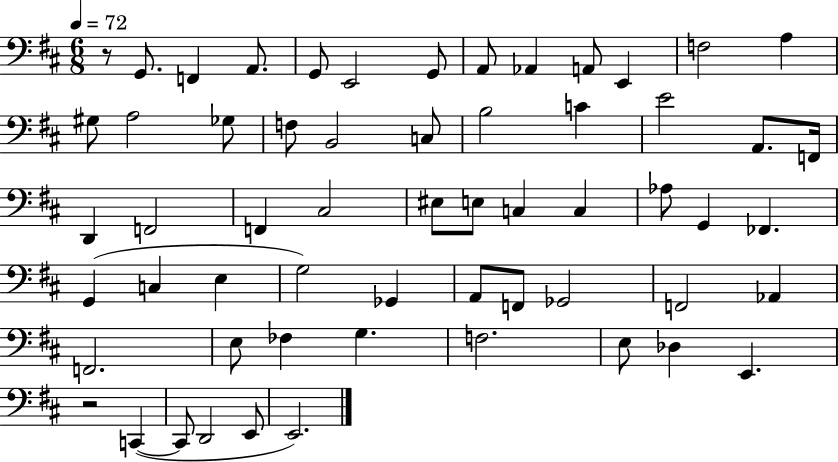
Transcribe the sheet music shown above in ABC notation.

X:1
T:
M:6/8
L:1/8
Q:1/4=72
K:D clef=bass
z G,,3/2 =F,,2 A,,3/2 | G,, E,,4 G,, | A,, _A,,2 =A,, E,,2 | =F,4 A,2 |
^G, A,4 _G, | =F, B,,4 =C, | B,4 =C2 | E4 A,,3/2 =F,,/2 |
D,,2 =F,,4 | =F,,2 C,4 | ^E, =E, =C,2 =C,2 | _A, G,,2 _F,,3 |
(G,,2 =C,2 E,2 | G,4) _G,,2 | A,, =F,, _G,,4 | =F,,4 _A,,2 |
=F,,6 | E, _F,2 G,3 | =F,6 | E, _D,2 E,,3 |
z4 (=C,,2- | =C,, D,,4 E,, | E,,6) |]